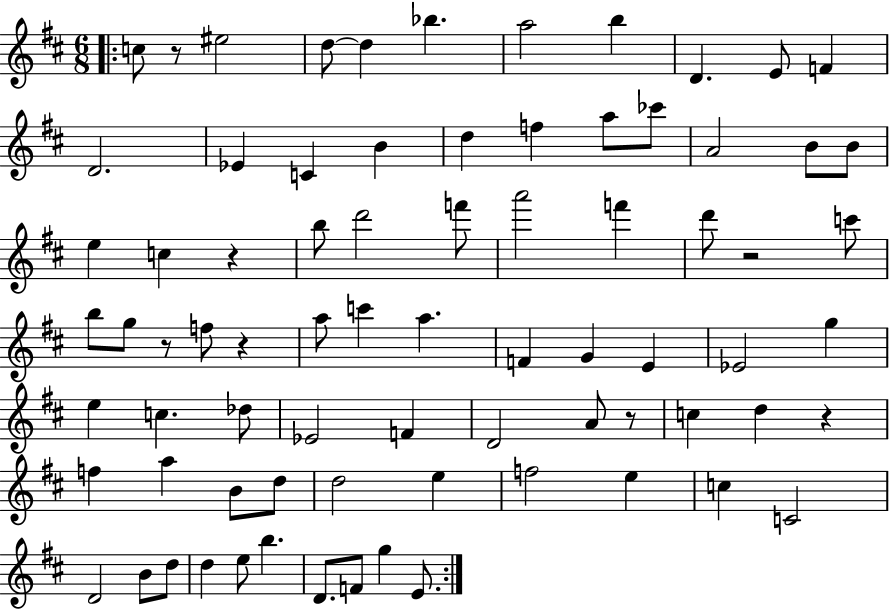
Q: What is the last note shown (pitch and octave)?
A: E4